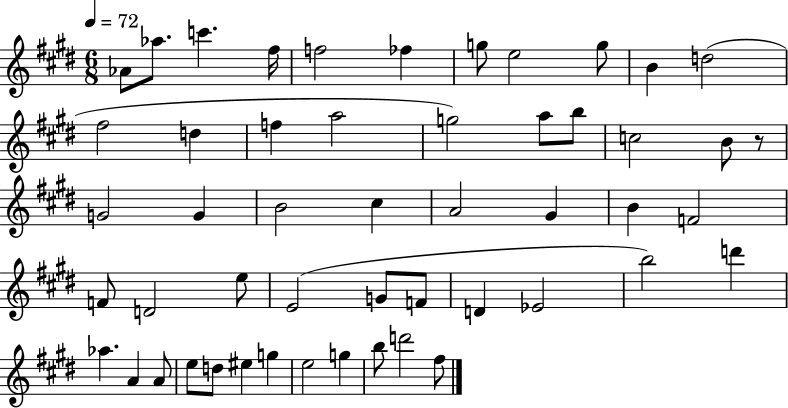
{
  \clef treble
  \numericTimeSignature
  \time 6/8
  \key e \major
  \tempo 4 = 72
  aes'8 aes''8. c'''4. fis''16 | f''2 fes''4 | g''8 e''2 g''8 | b'4 d''2( | \break fis''2 d''4 | f''4 a''2 | g''2) a''8 b''8 | c''2 b'8 r8 | \break g'2 g'4 | b'2 cis''4 | a'2 gis'4 | b'4 f'2 | \break f'8 d'2 e''8 | e'2( g'8 f'8 | d'4 ees'2 | b''2) d'''4 | \break aes''4. a'4 a'8 | e''8 d''8 eis''4 g''4 | e''2 g''4 | b''8 d'''2 fis''8 | \break \bar "|."
}